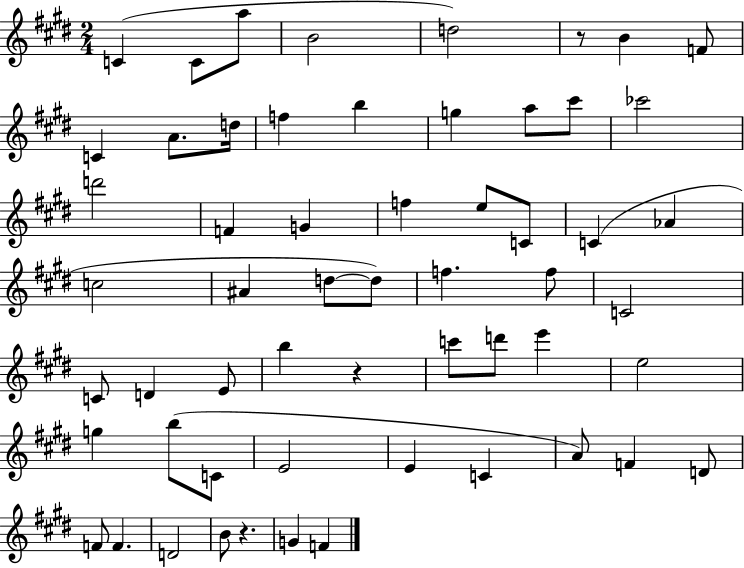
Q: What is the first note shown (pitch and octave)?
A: C4